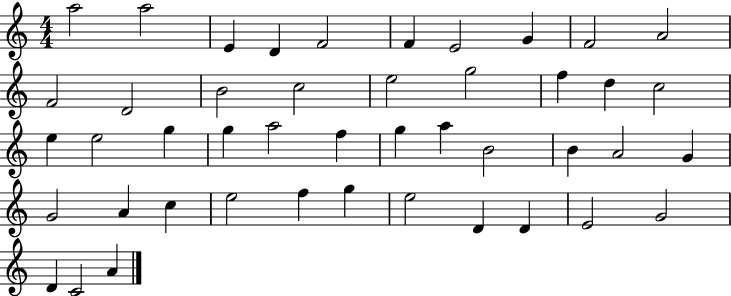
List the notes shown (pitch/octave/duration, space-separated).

A5/h A5/h E4/q D4/q F4/h F4/q E4/h G4/q F4/h A4/h F4/h D4/h B4/h C5/h E5/h G5/h F5/q D5/q C5/h E5/q E5/h G5/q G5/q A5/h F5/q G5/q A5/q B4/h B4/q A4/h G4/q G4/h A4/q C5/q E5/h F5/q G5/q E5/h D4/q D4/q E4/h G4/h D4/q C4/h A4/q